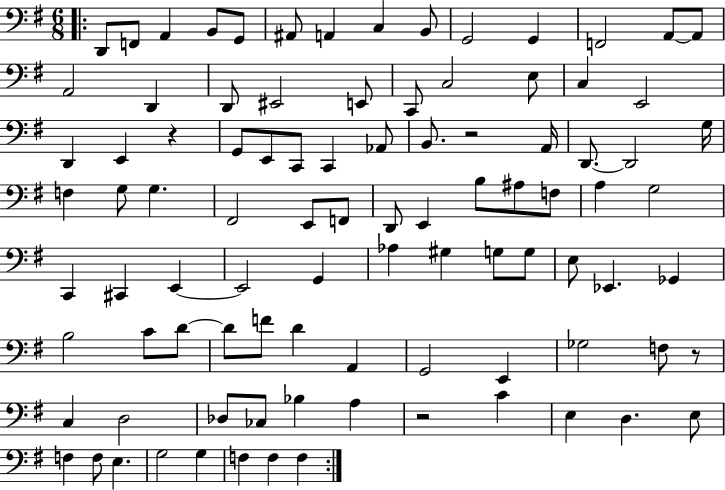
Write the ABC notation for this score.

X:1
T:
M:6/8
L:1/8
K:G clef=bass
|: D,, =F,, A,,2 B,, G,, | ^A,, =A,,2 C,2 B,, | G,,4 G,,2 | =F,,4 A,,- A,, |
A,,4 D,,2 | D,, ^E,,4 =E,, | C,, C,4 E, | C,2 E,,4 |
D,,2 E,,2 z2 | G,, E,, C,, C,,2 _A,, | B,,3/2 z4 A,,/2 | D,,3/2- D,,4 G,/2 |
=F,2 G, G,3 | F,,4 E,, =F,, | D,, E,,2 B, ^A, =F, | A,2 G,4 |
C,,2 ^C,,2 E,,2- | E,,4 G,,2 | _A,2 ^G,2 =G, =G, | E, _E,,3 _G,,2 |
B,4 C D- | D =F D2 A,,2 | G,,4 E,,2 | _G,4 =F, z |
C,2 D,4 | _D, _C, _B,2 A,2 | z4 C2 | E,2 D,3 E, |
=F,2 =F, E,3 | G,4 G,2 | =F,2 =F,2 =F,2 :|